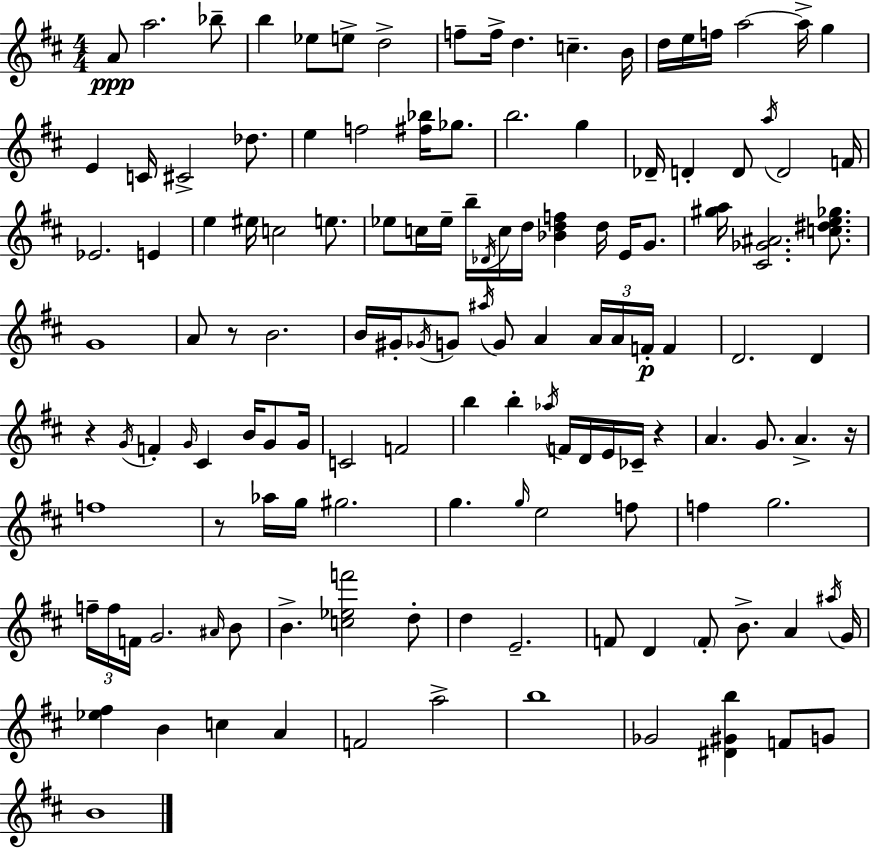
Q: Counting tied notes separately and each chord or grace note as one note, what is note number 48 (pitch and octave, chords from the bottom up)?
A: [Bb4,D5,F5]